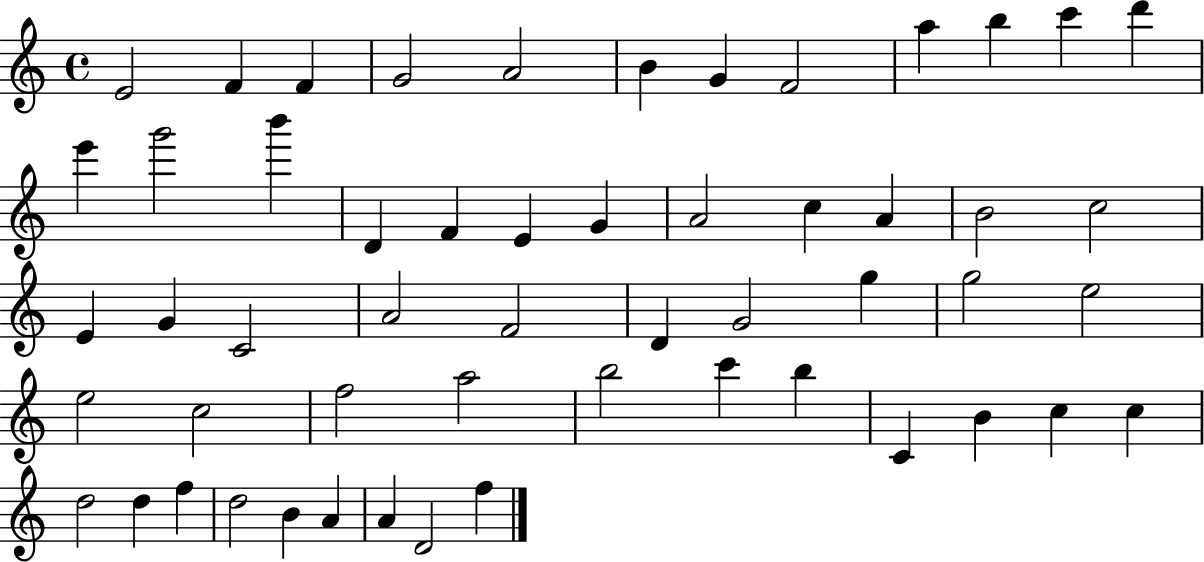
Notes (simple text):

E4/h F4/q F4/q G4/h A4/h B4/q G4/q F4/h A5/q B5/q C6/q D6/q E6/q G6/h B6/q D4/q F4/q E4/q G4/q A4/h C5/q A4/q B4/h C5/h E4/q G4/q C4/h A4/h F4/h D4/q G4/h G5/q G5/h E5/h E5/h C5/h F5/h A5/h B5/h C6/q B5/q C4/q B4/q C5/q C5/q D5/h D5/q F5/q D5/h B4/q A4/q A4/q D4/h F5/q